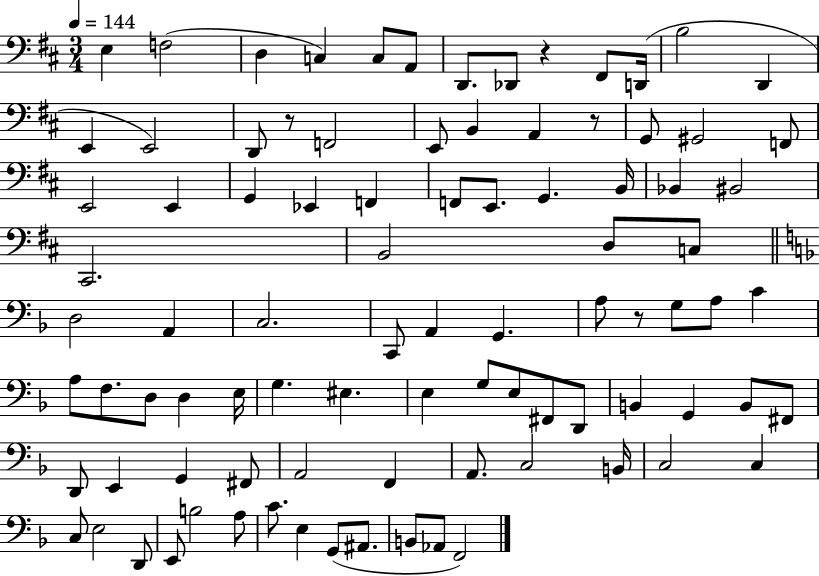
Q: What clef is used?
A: bass